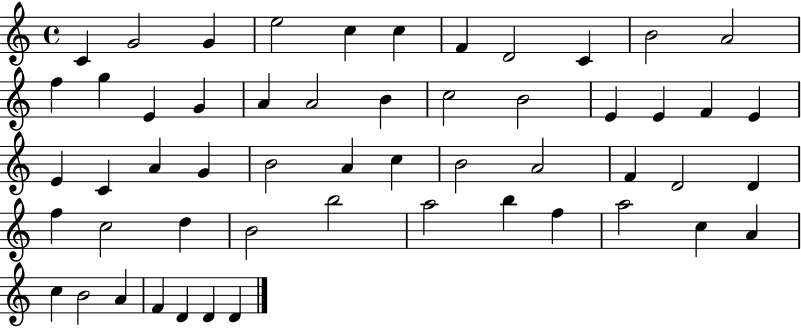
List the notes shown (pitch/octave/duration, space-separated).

C4/q G4/h G4/q E5/h C5/q C5/q F4/q D4/h C4/q B4/h A4/h F5/q G5/q E4/q G4/q A4/q A4/h B4/q C5/h B4/h E4/q E4/q F4/q E4/q E4/q C4/q A4/q G4/q B4/h A4/q C5/q B4/h A4/h F4/q D4/h D4/q F5/q C5/h D5/q B4/h B5/h A5/h B5/q F5/q A5/h C5/q A4/q C5/q B4/h A4/q F4/q D4/q D4/q D4/q